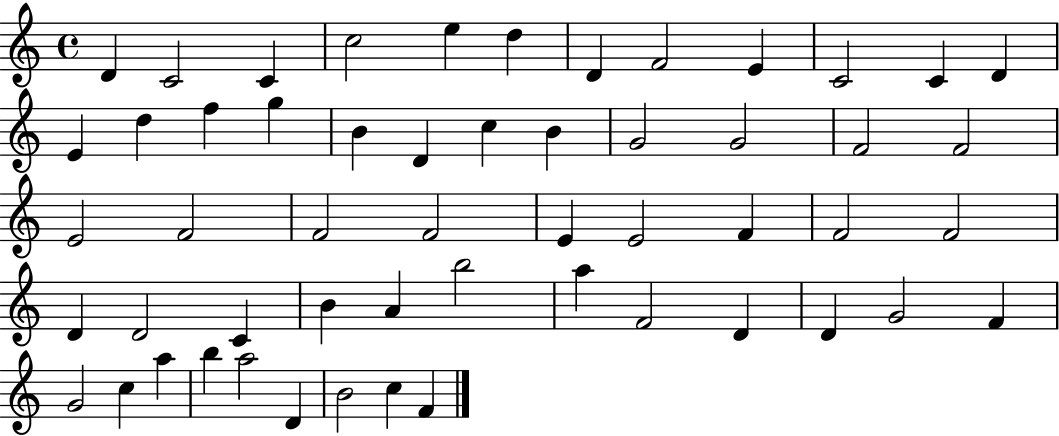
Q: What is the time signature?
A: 4/4